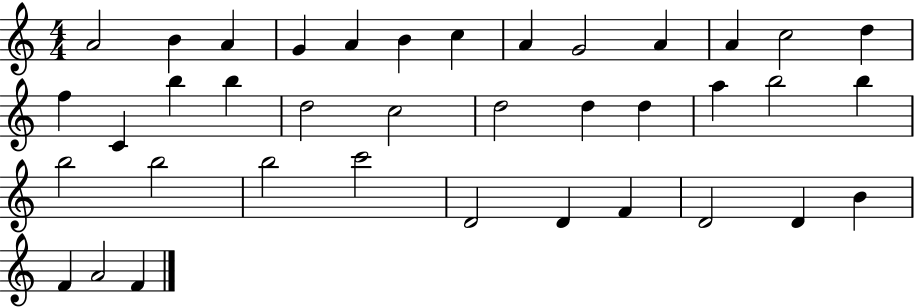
X:1
T:
M:4/4
L:1/8
K:C
A4 B2 A2 | G2 A2 B2 c2 | A2 G4 A2 | A2 c4 d2 |
f2 C2 b2 b2 | d4 c4 | d4 d2 d2 | a2 b4 b2 |
b4 b4 | b4 c'4 | D4 D2 F2 | D4 D2 B2 |
F2 A4 F2 |]